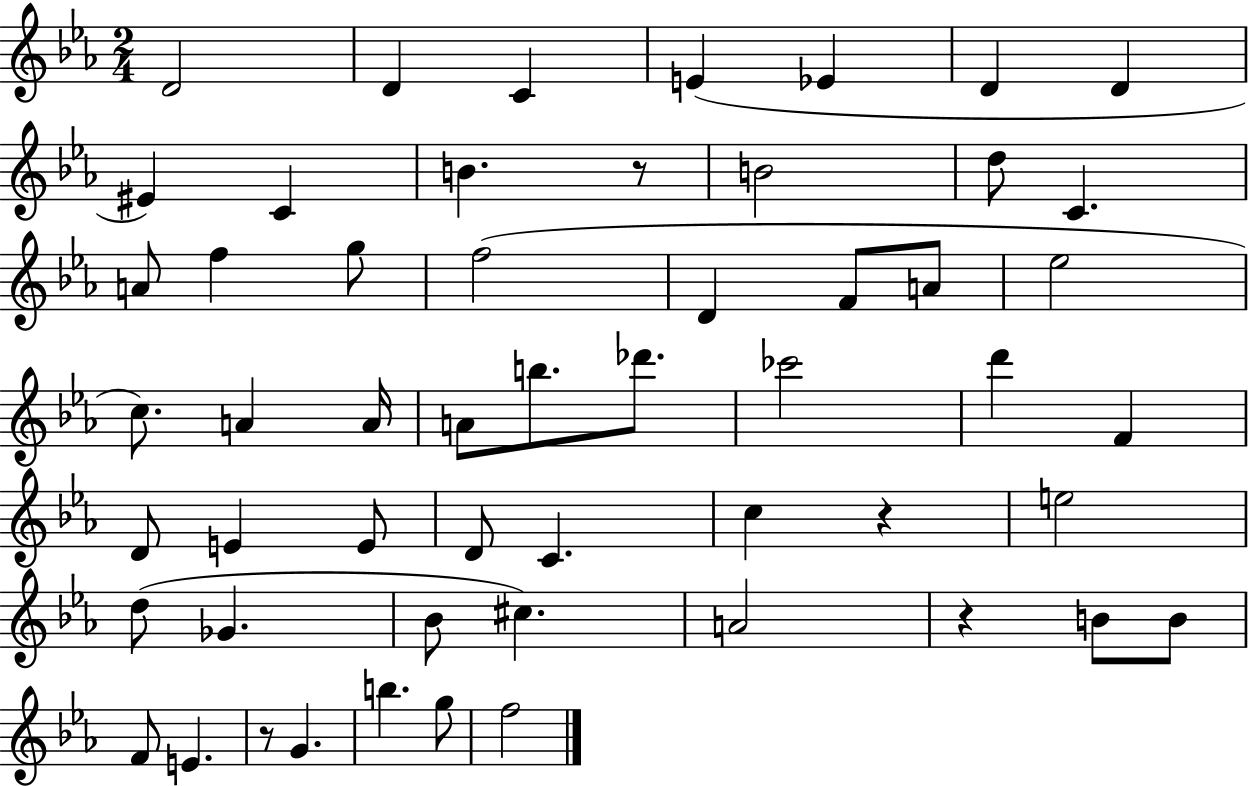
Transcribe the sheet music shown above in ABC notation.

X:1
T:
M:2/4
L:1/8
K:Eb
D4 | D2 C2 | (=E2 _E2 | D2 D2 |
^E2) C2 | =B3 z | =B4 | d C3 |
=A f2 g | (f4 | D2 F =A | e4 |
c3/2) =A2 =A/2 | =A =b3/2 _d'3/2 | _c'4 | d'2 F2 |
D =E2 =E | D C3 | c2 z2 | =e4 |
(d _G3 | B ^c3) | =A4 | z2 =B =B |
F =E3 | z G3 | =b3 g | f4 |]